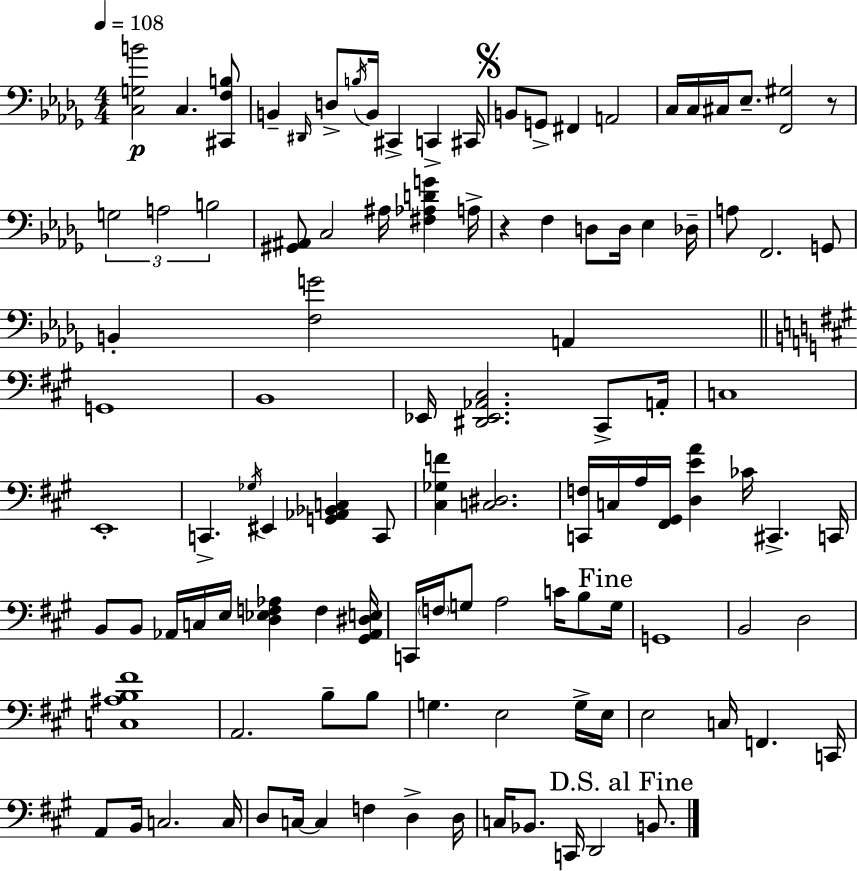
{
  \clef bass
  \numericTimeSignature
  \time 4/4
  \key bes \minor
  \tempo 4 = 108
  <c g b'>2\p c4. <cis, f b>8 | b,4-- \grace { dis,16 } d8-> \acciaccatura { b16 } b,16 cis,4-> c,4-> cis,16 | \mark \markup { \musicglyph "scripts.segno" } b,8 g,8-> fis,4 a,2 | c16 c16 cis16 ees8.-- <f, gis>2 r8 | \break \tuplet 3/2 { g2 a2 b2 } | <gis, ais,>8 c2 ais16 <fis aes d' g'>4 a16-> | r4 f4 d8 d16 ees4 des16-- | a8 f,2. g,8 | \break b,4-. <f g'>2 a,4 | \bar "||" \break \key a \major g,1 | b,1 | ees,16 <dis, ees, aes, cis>2. cis,8-> a,16-. | c1 | \break e,1-. | c,4.-> \acciaccatura { ges16 } eis,4 <g, aes, bes, c>4 c,8 | <cis ges f'>4 <c dis>2. | <c, f>16 c16 a16 <fis, gis,>16 <d e' a'>4 ces'16 cis,4.-> c,16 | \break b,8 b,8 aes,16 c16 e16 <d ees f aes>4 f4 <gis, aes, dis e>16 | c,16 \parenthesize f16 g8 a2 c'16 b8 g16 | \once \override Score.RehearsalMark.break-visibility = #begin-of-line-invisible \once \override Score.RehearsalMark.self-alignment-X = #RIGHT \mark "Fine" g,1 | b,2 d2 | \break <c ais b fis'>1 | a,2. b8-- b8 | g4. e2 g16-> e16 | e2 c16 f,4. c,16 | \break a,8 b,16 c2. c16 | d8 c16~ c4 f4 d4-> d16 | c16 bes,8. c,16 d,2 b,8. | \once \override Score.RehearsalMark.break-visibility = #begin-of-line-invisible \once \override Score.RehearsalMark.self-alignment-X = #RIGHT \mark "D.S. al Fine" \bar "|."
}